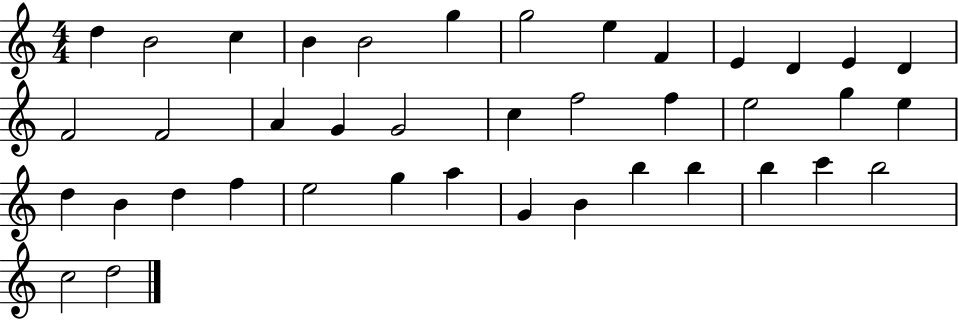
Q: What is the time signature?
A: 4/4